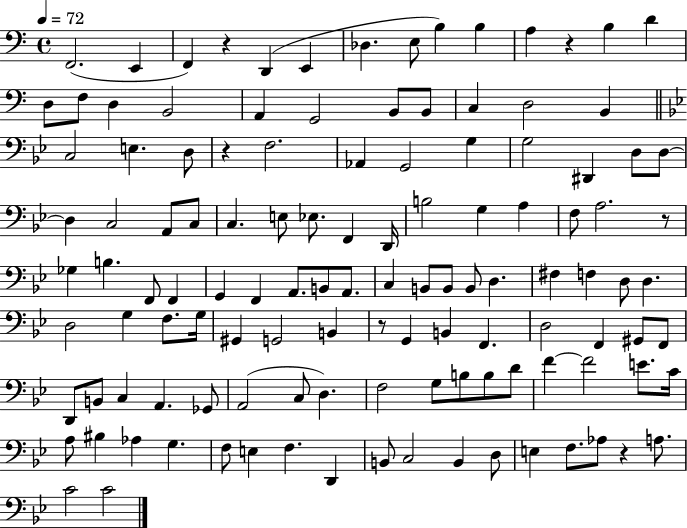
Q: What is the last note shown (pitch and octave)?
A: C4